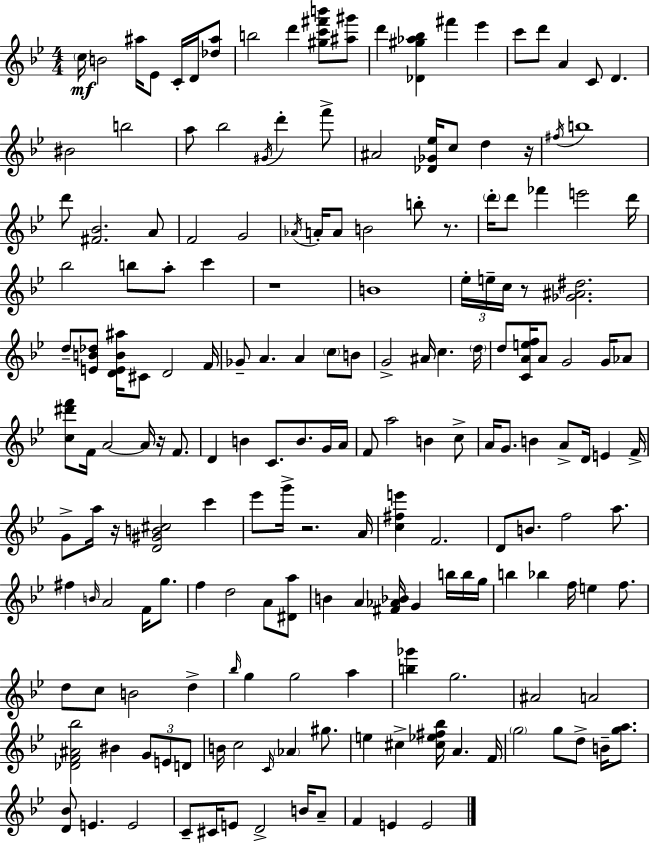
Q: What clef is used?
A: treble